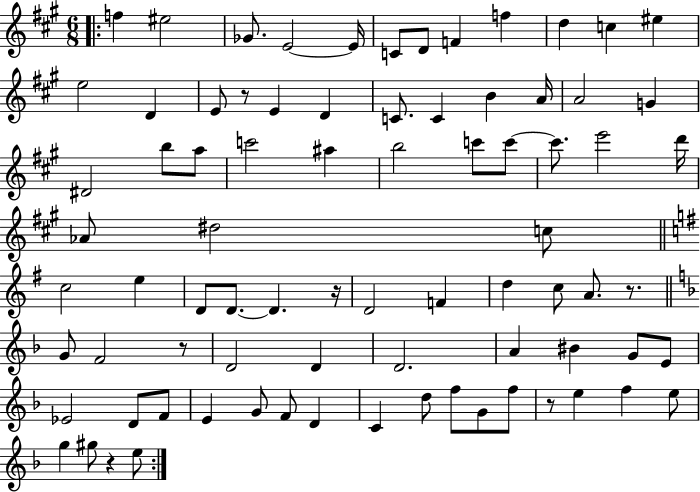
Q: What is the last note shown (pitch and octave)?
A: E5